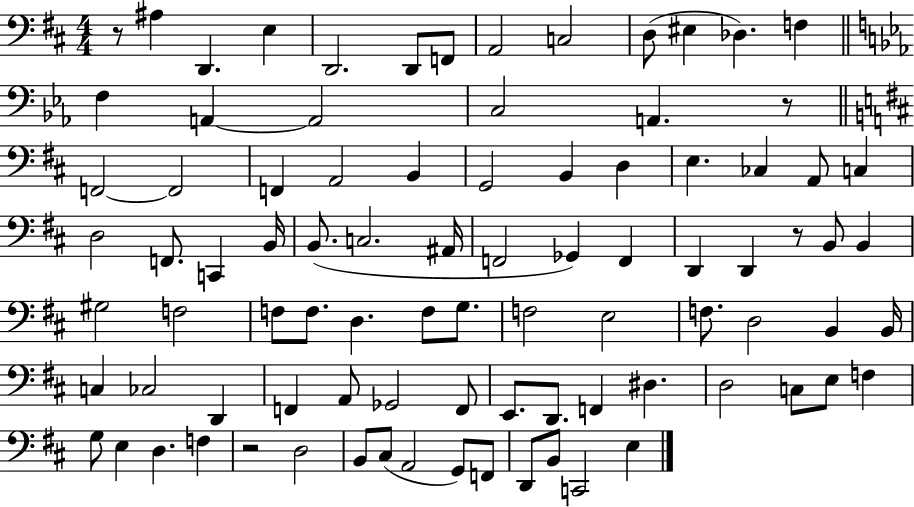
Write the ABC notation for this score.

X:1
T:
M:4/4
L:1/8
K:D clef=bass
z ^A,2 D,,3 E,2 | D,,6 D,, =F,, | A,,4 =C,4 | (D, ^E,2 _D,3) =F,2 ||
K:Eb clef=bass
F,2 =A,,2- =A,,4 | C,4 =A,,3 z ||
K:D clef=bass
=F,,4- =F,,4 | =F,,2 A,,4 B,,2 | G,,4 B,,2 D,2 | E,3 _C,2 A,, =C,2 |
D,4 =F,,3/2 =C,,2 B,,/2 | (B,,3/2 =C,6 ^A,,/2 | =F,,4 _G,,2) =F,,2 | D,,2 D,,2 z B,, B,,2 |
^G,4 =F,4 | =F, =F,3/2 D,3 =F, G,3/2 | =F,4 E,4 | =F,3/2 D,4 B,,2 B,,/2 |
=C,2 _C,4 D,,2 | =F,,2 A,, _G,,4 =F,, | E,,3/2 D,,3/2 =F,,2 ^D,3 | D,4 =C, E, =F,2 |
G, E,2 D,3 =F,2 | z4 D,4 | B,, (C, A,,4 G,,) =F,, | D,, B,, =C,,4 E,2 |]